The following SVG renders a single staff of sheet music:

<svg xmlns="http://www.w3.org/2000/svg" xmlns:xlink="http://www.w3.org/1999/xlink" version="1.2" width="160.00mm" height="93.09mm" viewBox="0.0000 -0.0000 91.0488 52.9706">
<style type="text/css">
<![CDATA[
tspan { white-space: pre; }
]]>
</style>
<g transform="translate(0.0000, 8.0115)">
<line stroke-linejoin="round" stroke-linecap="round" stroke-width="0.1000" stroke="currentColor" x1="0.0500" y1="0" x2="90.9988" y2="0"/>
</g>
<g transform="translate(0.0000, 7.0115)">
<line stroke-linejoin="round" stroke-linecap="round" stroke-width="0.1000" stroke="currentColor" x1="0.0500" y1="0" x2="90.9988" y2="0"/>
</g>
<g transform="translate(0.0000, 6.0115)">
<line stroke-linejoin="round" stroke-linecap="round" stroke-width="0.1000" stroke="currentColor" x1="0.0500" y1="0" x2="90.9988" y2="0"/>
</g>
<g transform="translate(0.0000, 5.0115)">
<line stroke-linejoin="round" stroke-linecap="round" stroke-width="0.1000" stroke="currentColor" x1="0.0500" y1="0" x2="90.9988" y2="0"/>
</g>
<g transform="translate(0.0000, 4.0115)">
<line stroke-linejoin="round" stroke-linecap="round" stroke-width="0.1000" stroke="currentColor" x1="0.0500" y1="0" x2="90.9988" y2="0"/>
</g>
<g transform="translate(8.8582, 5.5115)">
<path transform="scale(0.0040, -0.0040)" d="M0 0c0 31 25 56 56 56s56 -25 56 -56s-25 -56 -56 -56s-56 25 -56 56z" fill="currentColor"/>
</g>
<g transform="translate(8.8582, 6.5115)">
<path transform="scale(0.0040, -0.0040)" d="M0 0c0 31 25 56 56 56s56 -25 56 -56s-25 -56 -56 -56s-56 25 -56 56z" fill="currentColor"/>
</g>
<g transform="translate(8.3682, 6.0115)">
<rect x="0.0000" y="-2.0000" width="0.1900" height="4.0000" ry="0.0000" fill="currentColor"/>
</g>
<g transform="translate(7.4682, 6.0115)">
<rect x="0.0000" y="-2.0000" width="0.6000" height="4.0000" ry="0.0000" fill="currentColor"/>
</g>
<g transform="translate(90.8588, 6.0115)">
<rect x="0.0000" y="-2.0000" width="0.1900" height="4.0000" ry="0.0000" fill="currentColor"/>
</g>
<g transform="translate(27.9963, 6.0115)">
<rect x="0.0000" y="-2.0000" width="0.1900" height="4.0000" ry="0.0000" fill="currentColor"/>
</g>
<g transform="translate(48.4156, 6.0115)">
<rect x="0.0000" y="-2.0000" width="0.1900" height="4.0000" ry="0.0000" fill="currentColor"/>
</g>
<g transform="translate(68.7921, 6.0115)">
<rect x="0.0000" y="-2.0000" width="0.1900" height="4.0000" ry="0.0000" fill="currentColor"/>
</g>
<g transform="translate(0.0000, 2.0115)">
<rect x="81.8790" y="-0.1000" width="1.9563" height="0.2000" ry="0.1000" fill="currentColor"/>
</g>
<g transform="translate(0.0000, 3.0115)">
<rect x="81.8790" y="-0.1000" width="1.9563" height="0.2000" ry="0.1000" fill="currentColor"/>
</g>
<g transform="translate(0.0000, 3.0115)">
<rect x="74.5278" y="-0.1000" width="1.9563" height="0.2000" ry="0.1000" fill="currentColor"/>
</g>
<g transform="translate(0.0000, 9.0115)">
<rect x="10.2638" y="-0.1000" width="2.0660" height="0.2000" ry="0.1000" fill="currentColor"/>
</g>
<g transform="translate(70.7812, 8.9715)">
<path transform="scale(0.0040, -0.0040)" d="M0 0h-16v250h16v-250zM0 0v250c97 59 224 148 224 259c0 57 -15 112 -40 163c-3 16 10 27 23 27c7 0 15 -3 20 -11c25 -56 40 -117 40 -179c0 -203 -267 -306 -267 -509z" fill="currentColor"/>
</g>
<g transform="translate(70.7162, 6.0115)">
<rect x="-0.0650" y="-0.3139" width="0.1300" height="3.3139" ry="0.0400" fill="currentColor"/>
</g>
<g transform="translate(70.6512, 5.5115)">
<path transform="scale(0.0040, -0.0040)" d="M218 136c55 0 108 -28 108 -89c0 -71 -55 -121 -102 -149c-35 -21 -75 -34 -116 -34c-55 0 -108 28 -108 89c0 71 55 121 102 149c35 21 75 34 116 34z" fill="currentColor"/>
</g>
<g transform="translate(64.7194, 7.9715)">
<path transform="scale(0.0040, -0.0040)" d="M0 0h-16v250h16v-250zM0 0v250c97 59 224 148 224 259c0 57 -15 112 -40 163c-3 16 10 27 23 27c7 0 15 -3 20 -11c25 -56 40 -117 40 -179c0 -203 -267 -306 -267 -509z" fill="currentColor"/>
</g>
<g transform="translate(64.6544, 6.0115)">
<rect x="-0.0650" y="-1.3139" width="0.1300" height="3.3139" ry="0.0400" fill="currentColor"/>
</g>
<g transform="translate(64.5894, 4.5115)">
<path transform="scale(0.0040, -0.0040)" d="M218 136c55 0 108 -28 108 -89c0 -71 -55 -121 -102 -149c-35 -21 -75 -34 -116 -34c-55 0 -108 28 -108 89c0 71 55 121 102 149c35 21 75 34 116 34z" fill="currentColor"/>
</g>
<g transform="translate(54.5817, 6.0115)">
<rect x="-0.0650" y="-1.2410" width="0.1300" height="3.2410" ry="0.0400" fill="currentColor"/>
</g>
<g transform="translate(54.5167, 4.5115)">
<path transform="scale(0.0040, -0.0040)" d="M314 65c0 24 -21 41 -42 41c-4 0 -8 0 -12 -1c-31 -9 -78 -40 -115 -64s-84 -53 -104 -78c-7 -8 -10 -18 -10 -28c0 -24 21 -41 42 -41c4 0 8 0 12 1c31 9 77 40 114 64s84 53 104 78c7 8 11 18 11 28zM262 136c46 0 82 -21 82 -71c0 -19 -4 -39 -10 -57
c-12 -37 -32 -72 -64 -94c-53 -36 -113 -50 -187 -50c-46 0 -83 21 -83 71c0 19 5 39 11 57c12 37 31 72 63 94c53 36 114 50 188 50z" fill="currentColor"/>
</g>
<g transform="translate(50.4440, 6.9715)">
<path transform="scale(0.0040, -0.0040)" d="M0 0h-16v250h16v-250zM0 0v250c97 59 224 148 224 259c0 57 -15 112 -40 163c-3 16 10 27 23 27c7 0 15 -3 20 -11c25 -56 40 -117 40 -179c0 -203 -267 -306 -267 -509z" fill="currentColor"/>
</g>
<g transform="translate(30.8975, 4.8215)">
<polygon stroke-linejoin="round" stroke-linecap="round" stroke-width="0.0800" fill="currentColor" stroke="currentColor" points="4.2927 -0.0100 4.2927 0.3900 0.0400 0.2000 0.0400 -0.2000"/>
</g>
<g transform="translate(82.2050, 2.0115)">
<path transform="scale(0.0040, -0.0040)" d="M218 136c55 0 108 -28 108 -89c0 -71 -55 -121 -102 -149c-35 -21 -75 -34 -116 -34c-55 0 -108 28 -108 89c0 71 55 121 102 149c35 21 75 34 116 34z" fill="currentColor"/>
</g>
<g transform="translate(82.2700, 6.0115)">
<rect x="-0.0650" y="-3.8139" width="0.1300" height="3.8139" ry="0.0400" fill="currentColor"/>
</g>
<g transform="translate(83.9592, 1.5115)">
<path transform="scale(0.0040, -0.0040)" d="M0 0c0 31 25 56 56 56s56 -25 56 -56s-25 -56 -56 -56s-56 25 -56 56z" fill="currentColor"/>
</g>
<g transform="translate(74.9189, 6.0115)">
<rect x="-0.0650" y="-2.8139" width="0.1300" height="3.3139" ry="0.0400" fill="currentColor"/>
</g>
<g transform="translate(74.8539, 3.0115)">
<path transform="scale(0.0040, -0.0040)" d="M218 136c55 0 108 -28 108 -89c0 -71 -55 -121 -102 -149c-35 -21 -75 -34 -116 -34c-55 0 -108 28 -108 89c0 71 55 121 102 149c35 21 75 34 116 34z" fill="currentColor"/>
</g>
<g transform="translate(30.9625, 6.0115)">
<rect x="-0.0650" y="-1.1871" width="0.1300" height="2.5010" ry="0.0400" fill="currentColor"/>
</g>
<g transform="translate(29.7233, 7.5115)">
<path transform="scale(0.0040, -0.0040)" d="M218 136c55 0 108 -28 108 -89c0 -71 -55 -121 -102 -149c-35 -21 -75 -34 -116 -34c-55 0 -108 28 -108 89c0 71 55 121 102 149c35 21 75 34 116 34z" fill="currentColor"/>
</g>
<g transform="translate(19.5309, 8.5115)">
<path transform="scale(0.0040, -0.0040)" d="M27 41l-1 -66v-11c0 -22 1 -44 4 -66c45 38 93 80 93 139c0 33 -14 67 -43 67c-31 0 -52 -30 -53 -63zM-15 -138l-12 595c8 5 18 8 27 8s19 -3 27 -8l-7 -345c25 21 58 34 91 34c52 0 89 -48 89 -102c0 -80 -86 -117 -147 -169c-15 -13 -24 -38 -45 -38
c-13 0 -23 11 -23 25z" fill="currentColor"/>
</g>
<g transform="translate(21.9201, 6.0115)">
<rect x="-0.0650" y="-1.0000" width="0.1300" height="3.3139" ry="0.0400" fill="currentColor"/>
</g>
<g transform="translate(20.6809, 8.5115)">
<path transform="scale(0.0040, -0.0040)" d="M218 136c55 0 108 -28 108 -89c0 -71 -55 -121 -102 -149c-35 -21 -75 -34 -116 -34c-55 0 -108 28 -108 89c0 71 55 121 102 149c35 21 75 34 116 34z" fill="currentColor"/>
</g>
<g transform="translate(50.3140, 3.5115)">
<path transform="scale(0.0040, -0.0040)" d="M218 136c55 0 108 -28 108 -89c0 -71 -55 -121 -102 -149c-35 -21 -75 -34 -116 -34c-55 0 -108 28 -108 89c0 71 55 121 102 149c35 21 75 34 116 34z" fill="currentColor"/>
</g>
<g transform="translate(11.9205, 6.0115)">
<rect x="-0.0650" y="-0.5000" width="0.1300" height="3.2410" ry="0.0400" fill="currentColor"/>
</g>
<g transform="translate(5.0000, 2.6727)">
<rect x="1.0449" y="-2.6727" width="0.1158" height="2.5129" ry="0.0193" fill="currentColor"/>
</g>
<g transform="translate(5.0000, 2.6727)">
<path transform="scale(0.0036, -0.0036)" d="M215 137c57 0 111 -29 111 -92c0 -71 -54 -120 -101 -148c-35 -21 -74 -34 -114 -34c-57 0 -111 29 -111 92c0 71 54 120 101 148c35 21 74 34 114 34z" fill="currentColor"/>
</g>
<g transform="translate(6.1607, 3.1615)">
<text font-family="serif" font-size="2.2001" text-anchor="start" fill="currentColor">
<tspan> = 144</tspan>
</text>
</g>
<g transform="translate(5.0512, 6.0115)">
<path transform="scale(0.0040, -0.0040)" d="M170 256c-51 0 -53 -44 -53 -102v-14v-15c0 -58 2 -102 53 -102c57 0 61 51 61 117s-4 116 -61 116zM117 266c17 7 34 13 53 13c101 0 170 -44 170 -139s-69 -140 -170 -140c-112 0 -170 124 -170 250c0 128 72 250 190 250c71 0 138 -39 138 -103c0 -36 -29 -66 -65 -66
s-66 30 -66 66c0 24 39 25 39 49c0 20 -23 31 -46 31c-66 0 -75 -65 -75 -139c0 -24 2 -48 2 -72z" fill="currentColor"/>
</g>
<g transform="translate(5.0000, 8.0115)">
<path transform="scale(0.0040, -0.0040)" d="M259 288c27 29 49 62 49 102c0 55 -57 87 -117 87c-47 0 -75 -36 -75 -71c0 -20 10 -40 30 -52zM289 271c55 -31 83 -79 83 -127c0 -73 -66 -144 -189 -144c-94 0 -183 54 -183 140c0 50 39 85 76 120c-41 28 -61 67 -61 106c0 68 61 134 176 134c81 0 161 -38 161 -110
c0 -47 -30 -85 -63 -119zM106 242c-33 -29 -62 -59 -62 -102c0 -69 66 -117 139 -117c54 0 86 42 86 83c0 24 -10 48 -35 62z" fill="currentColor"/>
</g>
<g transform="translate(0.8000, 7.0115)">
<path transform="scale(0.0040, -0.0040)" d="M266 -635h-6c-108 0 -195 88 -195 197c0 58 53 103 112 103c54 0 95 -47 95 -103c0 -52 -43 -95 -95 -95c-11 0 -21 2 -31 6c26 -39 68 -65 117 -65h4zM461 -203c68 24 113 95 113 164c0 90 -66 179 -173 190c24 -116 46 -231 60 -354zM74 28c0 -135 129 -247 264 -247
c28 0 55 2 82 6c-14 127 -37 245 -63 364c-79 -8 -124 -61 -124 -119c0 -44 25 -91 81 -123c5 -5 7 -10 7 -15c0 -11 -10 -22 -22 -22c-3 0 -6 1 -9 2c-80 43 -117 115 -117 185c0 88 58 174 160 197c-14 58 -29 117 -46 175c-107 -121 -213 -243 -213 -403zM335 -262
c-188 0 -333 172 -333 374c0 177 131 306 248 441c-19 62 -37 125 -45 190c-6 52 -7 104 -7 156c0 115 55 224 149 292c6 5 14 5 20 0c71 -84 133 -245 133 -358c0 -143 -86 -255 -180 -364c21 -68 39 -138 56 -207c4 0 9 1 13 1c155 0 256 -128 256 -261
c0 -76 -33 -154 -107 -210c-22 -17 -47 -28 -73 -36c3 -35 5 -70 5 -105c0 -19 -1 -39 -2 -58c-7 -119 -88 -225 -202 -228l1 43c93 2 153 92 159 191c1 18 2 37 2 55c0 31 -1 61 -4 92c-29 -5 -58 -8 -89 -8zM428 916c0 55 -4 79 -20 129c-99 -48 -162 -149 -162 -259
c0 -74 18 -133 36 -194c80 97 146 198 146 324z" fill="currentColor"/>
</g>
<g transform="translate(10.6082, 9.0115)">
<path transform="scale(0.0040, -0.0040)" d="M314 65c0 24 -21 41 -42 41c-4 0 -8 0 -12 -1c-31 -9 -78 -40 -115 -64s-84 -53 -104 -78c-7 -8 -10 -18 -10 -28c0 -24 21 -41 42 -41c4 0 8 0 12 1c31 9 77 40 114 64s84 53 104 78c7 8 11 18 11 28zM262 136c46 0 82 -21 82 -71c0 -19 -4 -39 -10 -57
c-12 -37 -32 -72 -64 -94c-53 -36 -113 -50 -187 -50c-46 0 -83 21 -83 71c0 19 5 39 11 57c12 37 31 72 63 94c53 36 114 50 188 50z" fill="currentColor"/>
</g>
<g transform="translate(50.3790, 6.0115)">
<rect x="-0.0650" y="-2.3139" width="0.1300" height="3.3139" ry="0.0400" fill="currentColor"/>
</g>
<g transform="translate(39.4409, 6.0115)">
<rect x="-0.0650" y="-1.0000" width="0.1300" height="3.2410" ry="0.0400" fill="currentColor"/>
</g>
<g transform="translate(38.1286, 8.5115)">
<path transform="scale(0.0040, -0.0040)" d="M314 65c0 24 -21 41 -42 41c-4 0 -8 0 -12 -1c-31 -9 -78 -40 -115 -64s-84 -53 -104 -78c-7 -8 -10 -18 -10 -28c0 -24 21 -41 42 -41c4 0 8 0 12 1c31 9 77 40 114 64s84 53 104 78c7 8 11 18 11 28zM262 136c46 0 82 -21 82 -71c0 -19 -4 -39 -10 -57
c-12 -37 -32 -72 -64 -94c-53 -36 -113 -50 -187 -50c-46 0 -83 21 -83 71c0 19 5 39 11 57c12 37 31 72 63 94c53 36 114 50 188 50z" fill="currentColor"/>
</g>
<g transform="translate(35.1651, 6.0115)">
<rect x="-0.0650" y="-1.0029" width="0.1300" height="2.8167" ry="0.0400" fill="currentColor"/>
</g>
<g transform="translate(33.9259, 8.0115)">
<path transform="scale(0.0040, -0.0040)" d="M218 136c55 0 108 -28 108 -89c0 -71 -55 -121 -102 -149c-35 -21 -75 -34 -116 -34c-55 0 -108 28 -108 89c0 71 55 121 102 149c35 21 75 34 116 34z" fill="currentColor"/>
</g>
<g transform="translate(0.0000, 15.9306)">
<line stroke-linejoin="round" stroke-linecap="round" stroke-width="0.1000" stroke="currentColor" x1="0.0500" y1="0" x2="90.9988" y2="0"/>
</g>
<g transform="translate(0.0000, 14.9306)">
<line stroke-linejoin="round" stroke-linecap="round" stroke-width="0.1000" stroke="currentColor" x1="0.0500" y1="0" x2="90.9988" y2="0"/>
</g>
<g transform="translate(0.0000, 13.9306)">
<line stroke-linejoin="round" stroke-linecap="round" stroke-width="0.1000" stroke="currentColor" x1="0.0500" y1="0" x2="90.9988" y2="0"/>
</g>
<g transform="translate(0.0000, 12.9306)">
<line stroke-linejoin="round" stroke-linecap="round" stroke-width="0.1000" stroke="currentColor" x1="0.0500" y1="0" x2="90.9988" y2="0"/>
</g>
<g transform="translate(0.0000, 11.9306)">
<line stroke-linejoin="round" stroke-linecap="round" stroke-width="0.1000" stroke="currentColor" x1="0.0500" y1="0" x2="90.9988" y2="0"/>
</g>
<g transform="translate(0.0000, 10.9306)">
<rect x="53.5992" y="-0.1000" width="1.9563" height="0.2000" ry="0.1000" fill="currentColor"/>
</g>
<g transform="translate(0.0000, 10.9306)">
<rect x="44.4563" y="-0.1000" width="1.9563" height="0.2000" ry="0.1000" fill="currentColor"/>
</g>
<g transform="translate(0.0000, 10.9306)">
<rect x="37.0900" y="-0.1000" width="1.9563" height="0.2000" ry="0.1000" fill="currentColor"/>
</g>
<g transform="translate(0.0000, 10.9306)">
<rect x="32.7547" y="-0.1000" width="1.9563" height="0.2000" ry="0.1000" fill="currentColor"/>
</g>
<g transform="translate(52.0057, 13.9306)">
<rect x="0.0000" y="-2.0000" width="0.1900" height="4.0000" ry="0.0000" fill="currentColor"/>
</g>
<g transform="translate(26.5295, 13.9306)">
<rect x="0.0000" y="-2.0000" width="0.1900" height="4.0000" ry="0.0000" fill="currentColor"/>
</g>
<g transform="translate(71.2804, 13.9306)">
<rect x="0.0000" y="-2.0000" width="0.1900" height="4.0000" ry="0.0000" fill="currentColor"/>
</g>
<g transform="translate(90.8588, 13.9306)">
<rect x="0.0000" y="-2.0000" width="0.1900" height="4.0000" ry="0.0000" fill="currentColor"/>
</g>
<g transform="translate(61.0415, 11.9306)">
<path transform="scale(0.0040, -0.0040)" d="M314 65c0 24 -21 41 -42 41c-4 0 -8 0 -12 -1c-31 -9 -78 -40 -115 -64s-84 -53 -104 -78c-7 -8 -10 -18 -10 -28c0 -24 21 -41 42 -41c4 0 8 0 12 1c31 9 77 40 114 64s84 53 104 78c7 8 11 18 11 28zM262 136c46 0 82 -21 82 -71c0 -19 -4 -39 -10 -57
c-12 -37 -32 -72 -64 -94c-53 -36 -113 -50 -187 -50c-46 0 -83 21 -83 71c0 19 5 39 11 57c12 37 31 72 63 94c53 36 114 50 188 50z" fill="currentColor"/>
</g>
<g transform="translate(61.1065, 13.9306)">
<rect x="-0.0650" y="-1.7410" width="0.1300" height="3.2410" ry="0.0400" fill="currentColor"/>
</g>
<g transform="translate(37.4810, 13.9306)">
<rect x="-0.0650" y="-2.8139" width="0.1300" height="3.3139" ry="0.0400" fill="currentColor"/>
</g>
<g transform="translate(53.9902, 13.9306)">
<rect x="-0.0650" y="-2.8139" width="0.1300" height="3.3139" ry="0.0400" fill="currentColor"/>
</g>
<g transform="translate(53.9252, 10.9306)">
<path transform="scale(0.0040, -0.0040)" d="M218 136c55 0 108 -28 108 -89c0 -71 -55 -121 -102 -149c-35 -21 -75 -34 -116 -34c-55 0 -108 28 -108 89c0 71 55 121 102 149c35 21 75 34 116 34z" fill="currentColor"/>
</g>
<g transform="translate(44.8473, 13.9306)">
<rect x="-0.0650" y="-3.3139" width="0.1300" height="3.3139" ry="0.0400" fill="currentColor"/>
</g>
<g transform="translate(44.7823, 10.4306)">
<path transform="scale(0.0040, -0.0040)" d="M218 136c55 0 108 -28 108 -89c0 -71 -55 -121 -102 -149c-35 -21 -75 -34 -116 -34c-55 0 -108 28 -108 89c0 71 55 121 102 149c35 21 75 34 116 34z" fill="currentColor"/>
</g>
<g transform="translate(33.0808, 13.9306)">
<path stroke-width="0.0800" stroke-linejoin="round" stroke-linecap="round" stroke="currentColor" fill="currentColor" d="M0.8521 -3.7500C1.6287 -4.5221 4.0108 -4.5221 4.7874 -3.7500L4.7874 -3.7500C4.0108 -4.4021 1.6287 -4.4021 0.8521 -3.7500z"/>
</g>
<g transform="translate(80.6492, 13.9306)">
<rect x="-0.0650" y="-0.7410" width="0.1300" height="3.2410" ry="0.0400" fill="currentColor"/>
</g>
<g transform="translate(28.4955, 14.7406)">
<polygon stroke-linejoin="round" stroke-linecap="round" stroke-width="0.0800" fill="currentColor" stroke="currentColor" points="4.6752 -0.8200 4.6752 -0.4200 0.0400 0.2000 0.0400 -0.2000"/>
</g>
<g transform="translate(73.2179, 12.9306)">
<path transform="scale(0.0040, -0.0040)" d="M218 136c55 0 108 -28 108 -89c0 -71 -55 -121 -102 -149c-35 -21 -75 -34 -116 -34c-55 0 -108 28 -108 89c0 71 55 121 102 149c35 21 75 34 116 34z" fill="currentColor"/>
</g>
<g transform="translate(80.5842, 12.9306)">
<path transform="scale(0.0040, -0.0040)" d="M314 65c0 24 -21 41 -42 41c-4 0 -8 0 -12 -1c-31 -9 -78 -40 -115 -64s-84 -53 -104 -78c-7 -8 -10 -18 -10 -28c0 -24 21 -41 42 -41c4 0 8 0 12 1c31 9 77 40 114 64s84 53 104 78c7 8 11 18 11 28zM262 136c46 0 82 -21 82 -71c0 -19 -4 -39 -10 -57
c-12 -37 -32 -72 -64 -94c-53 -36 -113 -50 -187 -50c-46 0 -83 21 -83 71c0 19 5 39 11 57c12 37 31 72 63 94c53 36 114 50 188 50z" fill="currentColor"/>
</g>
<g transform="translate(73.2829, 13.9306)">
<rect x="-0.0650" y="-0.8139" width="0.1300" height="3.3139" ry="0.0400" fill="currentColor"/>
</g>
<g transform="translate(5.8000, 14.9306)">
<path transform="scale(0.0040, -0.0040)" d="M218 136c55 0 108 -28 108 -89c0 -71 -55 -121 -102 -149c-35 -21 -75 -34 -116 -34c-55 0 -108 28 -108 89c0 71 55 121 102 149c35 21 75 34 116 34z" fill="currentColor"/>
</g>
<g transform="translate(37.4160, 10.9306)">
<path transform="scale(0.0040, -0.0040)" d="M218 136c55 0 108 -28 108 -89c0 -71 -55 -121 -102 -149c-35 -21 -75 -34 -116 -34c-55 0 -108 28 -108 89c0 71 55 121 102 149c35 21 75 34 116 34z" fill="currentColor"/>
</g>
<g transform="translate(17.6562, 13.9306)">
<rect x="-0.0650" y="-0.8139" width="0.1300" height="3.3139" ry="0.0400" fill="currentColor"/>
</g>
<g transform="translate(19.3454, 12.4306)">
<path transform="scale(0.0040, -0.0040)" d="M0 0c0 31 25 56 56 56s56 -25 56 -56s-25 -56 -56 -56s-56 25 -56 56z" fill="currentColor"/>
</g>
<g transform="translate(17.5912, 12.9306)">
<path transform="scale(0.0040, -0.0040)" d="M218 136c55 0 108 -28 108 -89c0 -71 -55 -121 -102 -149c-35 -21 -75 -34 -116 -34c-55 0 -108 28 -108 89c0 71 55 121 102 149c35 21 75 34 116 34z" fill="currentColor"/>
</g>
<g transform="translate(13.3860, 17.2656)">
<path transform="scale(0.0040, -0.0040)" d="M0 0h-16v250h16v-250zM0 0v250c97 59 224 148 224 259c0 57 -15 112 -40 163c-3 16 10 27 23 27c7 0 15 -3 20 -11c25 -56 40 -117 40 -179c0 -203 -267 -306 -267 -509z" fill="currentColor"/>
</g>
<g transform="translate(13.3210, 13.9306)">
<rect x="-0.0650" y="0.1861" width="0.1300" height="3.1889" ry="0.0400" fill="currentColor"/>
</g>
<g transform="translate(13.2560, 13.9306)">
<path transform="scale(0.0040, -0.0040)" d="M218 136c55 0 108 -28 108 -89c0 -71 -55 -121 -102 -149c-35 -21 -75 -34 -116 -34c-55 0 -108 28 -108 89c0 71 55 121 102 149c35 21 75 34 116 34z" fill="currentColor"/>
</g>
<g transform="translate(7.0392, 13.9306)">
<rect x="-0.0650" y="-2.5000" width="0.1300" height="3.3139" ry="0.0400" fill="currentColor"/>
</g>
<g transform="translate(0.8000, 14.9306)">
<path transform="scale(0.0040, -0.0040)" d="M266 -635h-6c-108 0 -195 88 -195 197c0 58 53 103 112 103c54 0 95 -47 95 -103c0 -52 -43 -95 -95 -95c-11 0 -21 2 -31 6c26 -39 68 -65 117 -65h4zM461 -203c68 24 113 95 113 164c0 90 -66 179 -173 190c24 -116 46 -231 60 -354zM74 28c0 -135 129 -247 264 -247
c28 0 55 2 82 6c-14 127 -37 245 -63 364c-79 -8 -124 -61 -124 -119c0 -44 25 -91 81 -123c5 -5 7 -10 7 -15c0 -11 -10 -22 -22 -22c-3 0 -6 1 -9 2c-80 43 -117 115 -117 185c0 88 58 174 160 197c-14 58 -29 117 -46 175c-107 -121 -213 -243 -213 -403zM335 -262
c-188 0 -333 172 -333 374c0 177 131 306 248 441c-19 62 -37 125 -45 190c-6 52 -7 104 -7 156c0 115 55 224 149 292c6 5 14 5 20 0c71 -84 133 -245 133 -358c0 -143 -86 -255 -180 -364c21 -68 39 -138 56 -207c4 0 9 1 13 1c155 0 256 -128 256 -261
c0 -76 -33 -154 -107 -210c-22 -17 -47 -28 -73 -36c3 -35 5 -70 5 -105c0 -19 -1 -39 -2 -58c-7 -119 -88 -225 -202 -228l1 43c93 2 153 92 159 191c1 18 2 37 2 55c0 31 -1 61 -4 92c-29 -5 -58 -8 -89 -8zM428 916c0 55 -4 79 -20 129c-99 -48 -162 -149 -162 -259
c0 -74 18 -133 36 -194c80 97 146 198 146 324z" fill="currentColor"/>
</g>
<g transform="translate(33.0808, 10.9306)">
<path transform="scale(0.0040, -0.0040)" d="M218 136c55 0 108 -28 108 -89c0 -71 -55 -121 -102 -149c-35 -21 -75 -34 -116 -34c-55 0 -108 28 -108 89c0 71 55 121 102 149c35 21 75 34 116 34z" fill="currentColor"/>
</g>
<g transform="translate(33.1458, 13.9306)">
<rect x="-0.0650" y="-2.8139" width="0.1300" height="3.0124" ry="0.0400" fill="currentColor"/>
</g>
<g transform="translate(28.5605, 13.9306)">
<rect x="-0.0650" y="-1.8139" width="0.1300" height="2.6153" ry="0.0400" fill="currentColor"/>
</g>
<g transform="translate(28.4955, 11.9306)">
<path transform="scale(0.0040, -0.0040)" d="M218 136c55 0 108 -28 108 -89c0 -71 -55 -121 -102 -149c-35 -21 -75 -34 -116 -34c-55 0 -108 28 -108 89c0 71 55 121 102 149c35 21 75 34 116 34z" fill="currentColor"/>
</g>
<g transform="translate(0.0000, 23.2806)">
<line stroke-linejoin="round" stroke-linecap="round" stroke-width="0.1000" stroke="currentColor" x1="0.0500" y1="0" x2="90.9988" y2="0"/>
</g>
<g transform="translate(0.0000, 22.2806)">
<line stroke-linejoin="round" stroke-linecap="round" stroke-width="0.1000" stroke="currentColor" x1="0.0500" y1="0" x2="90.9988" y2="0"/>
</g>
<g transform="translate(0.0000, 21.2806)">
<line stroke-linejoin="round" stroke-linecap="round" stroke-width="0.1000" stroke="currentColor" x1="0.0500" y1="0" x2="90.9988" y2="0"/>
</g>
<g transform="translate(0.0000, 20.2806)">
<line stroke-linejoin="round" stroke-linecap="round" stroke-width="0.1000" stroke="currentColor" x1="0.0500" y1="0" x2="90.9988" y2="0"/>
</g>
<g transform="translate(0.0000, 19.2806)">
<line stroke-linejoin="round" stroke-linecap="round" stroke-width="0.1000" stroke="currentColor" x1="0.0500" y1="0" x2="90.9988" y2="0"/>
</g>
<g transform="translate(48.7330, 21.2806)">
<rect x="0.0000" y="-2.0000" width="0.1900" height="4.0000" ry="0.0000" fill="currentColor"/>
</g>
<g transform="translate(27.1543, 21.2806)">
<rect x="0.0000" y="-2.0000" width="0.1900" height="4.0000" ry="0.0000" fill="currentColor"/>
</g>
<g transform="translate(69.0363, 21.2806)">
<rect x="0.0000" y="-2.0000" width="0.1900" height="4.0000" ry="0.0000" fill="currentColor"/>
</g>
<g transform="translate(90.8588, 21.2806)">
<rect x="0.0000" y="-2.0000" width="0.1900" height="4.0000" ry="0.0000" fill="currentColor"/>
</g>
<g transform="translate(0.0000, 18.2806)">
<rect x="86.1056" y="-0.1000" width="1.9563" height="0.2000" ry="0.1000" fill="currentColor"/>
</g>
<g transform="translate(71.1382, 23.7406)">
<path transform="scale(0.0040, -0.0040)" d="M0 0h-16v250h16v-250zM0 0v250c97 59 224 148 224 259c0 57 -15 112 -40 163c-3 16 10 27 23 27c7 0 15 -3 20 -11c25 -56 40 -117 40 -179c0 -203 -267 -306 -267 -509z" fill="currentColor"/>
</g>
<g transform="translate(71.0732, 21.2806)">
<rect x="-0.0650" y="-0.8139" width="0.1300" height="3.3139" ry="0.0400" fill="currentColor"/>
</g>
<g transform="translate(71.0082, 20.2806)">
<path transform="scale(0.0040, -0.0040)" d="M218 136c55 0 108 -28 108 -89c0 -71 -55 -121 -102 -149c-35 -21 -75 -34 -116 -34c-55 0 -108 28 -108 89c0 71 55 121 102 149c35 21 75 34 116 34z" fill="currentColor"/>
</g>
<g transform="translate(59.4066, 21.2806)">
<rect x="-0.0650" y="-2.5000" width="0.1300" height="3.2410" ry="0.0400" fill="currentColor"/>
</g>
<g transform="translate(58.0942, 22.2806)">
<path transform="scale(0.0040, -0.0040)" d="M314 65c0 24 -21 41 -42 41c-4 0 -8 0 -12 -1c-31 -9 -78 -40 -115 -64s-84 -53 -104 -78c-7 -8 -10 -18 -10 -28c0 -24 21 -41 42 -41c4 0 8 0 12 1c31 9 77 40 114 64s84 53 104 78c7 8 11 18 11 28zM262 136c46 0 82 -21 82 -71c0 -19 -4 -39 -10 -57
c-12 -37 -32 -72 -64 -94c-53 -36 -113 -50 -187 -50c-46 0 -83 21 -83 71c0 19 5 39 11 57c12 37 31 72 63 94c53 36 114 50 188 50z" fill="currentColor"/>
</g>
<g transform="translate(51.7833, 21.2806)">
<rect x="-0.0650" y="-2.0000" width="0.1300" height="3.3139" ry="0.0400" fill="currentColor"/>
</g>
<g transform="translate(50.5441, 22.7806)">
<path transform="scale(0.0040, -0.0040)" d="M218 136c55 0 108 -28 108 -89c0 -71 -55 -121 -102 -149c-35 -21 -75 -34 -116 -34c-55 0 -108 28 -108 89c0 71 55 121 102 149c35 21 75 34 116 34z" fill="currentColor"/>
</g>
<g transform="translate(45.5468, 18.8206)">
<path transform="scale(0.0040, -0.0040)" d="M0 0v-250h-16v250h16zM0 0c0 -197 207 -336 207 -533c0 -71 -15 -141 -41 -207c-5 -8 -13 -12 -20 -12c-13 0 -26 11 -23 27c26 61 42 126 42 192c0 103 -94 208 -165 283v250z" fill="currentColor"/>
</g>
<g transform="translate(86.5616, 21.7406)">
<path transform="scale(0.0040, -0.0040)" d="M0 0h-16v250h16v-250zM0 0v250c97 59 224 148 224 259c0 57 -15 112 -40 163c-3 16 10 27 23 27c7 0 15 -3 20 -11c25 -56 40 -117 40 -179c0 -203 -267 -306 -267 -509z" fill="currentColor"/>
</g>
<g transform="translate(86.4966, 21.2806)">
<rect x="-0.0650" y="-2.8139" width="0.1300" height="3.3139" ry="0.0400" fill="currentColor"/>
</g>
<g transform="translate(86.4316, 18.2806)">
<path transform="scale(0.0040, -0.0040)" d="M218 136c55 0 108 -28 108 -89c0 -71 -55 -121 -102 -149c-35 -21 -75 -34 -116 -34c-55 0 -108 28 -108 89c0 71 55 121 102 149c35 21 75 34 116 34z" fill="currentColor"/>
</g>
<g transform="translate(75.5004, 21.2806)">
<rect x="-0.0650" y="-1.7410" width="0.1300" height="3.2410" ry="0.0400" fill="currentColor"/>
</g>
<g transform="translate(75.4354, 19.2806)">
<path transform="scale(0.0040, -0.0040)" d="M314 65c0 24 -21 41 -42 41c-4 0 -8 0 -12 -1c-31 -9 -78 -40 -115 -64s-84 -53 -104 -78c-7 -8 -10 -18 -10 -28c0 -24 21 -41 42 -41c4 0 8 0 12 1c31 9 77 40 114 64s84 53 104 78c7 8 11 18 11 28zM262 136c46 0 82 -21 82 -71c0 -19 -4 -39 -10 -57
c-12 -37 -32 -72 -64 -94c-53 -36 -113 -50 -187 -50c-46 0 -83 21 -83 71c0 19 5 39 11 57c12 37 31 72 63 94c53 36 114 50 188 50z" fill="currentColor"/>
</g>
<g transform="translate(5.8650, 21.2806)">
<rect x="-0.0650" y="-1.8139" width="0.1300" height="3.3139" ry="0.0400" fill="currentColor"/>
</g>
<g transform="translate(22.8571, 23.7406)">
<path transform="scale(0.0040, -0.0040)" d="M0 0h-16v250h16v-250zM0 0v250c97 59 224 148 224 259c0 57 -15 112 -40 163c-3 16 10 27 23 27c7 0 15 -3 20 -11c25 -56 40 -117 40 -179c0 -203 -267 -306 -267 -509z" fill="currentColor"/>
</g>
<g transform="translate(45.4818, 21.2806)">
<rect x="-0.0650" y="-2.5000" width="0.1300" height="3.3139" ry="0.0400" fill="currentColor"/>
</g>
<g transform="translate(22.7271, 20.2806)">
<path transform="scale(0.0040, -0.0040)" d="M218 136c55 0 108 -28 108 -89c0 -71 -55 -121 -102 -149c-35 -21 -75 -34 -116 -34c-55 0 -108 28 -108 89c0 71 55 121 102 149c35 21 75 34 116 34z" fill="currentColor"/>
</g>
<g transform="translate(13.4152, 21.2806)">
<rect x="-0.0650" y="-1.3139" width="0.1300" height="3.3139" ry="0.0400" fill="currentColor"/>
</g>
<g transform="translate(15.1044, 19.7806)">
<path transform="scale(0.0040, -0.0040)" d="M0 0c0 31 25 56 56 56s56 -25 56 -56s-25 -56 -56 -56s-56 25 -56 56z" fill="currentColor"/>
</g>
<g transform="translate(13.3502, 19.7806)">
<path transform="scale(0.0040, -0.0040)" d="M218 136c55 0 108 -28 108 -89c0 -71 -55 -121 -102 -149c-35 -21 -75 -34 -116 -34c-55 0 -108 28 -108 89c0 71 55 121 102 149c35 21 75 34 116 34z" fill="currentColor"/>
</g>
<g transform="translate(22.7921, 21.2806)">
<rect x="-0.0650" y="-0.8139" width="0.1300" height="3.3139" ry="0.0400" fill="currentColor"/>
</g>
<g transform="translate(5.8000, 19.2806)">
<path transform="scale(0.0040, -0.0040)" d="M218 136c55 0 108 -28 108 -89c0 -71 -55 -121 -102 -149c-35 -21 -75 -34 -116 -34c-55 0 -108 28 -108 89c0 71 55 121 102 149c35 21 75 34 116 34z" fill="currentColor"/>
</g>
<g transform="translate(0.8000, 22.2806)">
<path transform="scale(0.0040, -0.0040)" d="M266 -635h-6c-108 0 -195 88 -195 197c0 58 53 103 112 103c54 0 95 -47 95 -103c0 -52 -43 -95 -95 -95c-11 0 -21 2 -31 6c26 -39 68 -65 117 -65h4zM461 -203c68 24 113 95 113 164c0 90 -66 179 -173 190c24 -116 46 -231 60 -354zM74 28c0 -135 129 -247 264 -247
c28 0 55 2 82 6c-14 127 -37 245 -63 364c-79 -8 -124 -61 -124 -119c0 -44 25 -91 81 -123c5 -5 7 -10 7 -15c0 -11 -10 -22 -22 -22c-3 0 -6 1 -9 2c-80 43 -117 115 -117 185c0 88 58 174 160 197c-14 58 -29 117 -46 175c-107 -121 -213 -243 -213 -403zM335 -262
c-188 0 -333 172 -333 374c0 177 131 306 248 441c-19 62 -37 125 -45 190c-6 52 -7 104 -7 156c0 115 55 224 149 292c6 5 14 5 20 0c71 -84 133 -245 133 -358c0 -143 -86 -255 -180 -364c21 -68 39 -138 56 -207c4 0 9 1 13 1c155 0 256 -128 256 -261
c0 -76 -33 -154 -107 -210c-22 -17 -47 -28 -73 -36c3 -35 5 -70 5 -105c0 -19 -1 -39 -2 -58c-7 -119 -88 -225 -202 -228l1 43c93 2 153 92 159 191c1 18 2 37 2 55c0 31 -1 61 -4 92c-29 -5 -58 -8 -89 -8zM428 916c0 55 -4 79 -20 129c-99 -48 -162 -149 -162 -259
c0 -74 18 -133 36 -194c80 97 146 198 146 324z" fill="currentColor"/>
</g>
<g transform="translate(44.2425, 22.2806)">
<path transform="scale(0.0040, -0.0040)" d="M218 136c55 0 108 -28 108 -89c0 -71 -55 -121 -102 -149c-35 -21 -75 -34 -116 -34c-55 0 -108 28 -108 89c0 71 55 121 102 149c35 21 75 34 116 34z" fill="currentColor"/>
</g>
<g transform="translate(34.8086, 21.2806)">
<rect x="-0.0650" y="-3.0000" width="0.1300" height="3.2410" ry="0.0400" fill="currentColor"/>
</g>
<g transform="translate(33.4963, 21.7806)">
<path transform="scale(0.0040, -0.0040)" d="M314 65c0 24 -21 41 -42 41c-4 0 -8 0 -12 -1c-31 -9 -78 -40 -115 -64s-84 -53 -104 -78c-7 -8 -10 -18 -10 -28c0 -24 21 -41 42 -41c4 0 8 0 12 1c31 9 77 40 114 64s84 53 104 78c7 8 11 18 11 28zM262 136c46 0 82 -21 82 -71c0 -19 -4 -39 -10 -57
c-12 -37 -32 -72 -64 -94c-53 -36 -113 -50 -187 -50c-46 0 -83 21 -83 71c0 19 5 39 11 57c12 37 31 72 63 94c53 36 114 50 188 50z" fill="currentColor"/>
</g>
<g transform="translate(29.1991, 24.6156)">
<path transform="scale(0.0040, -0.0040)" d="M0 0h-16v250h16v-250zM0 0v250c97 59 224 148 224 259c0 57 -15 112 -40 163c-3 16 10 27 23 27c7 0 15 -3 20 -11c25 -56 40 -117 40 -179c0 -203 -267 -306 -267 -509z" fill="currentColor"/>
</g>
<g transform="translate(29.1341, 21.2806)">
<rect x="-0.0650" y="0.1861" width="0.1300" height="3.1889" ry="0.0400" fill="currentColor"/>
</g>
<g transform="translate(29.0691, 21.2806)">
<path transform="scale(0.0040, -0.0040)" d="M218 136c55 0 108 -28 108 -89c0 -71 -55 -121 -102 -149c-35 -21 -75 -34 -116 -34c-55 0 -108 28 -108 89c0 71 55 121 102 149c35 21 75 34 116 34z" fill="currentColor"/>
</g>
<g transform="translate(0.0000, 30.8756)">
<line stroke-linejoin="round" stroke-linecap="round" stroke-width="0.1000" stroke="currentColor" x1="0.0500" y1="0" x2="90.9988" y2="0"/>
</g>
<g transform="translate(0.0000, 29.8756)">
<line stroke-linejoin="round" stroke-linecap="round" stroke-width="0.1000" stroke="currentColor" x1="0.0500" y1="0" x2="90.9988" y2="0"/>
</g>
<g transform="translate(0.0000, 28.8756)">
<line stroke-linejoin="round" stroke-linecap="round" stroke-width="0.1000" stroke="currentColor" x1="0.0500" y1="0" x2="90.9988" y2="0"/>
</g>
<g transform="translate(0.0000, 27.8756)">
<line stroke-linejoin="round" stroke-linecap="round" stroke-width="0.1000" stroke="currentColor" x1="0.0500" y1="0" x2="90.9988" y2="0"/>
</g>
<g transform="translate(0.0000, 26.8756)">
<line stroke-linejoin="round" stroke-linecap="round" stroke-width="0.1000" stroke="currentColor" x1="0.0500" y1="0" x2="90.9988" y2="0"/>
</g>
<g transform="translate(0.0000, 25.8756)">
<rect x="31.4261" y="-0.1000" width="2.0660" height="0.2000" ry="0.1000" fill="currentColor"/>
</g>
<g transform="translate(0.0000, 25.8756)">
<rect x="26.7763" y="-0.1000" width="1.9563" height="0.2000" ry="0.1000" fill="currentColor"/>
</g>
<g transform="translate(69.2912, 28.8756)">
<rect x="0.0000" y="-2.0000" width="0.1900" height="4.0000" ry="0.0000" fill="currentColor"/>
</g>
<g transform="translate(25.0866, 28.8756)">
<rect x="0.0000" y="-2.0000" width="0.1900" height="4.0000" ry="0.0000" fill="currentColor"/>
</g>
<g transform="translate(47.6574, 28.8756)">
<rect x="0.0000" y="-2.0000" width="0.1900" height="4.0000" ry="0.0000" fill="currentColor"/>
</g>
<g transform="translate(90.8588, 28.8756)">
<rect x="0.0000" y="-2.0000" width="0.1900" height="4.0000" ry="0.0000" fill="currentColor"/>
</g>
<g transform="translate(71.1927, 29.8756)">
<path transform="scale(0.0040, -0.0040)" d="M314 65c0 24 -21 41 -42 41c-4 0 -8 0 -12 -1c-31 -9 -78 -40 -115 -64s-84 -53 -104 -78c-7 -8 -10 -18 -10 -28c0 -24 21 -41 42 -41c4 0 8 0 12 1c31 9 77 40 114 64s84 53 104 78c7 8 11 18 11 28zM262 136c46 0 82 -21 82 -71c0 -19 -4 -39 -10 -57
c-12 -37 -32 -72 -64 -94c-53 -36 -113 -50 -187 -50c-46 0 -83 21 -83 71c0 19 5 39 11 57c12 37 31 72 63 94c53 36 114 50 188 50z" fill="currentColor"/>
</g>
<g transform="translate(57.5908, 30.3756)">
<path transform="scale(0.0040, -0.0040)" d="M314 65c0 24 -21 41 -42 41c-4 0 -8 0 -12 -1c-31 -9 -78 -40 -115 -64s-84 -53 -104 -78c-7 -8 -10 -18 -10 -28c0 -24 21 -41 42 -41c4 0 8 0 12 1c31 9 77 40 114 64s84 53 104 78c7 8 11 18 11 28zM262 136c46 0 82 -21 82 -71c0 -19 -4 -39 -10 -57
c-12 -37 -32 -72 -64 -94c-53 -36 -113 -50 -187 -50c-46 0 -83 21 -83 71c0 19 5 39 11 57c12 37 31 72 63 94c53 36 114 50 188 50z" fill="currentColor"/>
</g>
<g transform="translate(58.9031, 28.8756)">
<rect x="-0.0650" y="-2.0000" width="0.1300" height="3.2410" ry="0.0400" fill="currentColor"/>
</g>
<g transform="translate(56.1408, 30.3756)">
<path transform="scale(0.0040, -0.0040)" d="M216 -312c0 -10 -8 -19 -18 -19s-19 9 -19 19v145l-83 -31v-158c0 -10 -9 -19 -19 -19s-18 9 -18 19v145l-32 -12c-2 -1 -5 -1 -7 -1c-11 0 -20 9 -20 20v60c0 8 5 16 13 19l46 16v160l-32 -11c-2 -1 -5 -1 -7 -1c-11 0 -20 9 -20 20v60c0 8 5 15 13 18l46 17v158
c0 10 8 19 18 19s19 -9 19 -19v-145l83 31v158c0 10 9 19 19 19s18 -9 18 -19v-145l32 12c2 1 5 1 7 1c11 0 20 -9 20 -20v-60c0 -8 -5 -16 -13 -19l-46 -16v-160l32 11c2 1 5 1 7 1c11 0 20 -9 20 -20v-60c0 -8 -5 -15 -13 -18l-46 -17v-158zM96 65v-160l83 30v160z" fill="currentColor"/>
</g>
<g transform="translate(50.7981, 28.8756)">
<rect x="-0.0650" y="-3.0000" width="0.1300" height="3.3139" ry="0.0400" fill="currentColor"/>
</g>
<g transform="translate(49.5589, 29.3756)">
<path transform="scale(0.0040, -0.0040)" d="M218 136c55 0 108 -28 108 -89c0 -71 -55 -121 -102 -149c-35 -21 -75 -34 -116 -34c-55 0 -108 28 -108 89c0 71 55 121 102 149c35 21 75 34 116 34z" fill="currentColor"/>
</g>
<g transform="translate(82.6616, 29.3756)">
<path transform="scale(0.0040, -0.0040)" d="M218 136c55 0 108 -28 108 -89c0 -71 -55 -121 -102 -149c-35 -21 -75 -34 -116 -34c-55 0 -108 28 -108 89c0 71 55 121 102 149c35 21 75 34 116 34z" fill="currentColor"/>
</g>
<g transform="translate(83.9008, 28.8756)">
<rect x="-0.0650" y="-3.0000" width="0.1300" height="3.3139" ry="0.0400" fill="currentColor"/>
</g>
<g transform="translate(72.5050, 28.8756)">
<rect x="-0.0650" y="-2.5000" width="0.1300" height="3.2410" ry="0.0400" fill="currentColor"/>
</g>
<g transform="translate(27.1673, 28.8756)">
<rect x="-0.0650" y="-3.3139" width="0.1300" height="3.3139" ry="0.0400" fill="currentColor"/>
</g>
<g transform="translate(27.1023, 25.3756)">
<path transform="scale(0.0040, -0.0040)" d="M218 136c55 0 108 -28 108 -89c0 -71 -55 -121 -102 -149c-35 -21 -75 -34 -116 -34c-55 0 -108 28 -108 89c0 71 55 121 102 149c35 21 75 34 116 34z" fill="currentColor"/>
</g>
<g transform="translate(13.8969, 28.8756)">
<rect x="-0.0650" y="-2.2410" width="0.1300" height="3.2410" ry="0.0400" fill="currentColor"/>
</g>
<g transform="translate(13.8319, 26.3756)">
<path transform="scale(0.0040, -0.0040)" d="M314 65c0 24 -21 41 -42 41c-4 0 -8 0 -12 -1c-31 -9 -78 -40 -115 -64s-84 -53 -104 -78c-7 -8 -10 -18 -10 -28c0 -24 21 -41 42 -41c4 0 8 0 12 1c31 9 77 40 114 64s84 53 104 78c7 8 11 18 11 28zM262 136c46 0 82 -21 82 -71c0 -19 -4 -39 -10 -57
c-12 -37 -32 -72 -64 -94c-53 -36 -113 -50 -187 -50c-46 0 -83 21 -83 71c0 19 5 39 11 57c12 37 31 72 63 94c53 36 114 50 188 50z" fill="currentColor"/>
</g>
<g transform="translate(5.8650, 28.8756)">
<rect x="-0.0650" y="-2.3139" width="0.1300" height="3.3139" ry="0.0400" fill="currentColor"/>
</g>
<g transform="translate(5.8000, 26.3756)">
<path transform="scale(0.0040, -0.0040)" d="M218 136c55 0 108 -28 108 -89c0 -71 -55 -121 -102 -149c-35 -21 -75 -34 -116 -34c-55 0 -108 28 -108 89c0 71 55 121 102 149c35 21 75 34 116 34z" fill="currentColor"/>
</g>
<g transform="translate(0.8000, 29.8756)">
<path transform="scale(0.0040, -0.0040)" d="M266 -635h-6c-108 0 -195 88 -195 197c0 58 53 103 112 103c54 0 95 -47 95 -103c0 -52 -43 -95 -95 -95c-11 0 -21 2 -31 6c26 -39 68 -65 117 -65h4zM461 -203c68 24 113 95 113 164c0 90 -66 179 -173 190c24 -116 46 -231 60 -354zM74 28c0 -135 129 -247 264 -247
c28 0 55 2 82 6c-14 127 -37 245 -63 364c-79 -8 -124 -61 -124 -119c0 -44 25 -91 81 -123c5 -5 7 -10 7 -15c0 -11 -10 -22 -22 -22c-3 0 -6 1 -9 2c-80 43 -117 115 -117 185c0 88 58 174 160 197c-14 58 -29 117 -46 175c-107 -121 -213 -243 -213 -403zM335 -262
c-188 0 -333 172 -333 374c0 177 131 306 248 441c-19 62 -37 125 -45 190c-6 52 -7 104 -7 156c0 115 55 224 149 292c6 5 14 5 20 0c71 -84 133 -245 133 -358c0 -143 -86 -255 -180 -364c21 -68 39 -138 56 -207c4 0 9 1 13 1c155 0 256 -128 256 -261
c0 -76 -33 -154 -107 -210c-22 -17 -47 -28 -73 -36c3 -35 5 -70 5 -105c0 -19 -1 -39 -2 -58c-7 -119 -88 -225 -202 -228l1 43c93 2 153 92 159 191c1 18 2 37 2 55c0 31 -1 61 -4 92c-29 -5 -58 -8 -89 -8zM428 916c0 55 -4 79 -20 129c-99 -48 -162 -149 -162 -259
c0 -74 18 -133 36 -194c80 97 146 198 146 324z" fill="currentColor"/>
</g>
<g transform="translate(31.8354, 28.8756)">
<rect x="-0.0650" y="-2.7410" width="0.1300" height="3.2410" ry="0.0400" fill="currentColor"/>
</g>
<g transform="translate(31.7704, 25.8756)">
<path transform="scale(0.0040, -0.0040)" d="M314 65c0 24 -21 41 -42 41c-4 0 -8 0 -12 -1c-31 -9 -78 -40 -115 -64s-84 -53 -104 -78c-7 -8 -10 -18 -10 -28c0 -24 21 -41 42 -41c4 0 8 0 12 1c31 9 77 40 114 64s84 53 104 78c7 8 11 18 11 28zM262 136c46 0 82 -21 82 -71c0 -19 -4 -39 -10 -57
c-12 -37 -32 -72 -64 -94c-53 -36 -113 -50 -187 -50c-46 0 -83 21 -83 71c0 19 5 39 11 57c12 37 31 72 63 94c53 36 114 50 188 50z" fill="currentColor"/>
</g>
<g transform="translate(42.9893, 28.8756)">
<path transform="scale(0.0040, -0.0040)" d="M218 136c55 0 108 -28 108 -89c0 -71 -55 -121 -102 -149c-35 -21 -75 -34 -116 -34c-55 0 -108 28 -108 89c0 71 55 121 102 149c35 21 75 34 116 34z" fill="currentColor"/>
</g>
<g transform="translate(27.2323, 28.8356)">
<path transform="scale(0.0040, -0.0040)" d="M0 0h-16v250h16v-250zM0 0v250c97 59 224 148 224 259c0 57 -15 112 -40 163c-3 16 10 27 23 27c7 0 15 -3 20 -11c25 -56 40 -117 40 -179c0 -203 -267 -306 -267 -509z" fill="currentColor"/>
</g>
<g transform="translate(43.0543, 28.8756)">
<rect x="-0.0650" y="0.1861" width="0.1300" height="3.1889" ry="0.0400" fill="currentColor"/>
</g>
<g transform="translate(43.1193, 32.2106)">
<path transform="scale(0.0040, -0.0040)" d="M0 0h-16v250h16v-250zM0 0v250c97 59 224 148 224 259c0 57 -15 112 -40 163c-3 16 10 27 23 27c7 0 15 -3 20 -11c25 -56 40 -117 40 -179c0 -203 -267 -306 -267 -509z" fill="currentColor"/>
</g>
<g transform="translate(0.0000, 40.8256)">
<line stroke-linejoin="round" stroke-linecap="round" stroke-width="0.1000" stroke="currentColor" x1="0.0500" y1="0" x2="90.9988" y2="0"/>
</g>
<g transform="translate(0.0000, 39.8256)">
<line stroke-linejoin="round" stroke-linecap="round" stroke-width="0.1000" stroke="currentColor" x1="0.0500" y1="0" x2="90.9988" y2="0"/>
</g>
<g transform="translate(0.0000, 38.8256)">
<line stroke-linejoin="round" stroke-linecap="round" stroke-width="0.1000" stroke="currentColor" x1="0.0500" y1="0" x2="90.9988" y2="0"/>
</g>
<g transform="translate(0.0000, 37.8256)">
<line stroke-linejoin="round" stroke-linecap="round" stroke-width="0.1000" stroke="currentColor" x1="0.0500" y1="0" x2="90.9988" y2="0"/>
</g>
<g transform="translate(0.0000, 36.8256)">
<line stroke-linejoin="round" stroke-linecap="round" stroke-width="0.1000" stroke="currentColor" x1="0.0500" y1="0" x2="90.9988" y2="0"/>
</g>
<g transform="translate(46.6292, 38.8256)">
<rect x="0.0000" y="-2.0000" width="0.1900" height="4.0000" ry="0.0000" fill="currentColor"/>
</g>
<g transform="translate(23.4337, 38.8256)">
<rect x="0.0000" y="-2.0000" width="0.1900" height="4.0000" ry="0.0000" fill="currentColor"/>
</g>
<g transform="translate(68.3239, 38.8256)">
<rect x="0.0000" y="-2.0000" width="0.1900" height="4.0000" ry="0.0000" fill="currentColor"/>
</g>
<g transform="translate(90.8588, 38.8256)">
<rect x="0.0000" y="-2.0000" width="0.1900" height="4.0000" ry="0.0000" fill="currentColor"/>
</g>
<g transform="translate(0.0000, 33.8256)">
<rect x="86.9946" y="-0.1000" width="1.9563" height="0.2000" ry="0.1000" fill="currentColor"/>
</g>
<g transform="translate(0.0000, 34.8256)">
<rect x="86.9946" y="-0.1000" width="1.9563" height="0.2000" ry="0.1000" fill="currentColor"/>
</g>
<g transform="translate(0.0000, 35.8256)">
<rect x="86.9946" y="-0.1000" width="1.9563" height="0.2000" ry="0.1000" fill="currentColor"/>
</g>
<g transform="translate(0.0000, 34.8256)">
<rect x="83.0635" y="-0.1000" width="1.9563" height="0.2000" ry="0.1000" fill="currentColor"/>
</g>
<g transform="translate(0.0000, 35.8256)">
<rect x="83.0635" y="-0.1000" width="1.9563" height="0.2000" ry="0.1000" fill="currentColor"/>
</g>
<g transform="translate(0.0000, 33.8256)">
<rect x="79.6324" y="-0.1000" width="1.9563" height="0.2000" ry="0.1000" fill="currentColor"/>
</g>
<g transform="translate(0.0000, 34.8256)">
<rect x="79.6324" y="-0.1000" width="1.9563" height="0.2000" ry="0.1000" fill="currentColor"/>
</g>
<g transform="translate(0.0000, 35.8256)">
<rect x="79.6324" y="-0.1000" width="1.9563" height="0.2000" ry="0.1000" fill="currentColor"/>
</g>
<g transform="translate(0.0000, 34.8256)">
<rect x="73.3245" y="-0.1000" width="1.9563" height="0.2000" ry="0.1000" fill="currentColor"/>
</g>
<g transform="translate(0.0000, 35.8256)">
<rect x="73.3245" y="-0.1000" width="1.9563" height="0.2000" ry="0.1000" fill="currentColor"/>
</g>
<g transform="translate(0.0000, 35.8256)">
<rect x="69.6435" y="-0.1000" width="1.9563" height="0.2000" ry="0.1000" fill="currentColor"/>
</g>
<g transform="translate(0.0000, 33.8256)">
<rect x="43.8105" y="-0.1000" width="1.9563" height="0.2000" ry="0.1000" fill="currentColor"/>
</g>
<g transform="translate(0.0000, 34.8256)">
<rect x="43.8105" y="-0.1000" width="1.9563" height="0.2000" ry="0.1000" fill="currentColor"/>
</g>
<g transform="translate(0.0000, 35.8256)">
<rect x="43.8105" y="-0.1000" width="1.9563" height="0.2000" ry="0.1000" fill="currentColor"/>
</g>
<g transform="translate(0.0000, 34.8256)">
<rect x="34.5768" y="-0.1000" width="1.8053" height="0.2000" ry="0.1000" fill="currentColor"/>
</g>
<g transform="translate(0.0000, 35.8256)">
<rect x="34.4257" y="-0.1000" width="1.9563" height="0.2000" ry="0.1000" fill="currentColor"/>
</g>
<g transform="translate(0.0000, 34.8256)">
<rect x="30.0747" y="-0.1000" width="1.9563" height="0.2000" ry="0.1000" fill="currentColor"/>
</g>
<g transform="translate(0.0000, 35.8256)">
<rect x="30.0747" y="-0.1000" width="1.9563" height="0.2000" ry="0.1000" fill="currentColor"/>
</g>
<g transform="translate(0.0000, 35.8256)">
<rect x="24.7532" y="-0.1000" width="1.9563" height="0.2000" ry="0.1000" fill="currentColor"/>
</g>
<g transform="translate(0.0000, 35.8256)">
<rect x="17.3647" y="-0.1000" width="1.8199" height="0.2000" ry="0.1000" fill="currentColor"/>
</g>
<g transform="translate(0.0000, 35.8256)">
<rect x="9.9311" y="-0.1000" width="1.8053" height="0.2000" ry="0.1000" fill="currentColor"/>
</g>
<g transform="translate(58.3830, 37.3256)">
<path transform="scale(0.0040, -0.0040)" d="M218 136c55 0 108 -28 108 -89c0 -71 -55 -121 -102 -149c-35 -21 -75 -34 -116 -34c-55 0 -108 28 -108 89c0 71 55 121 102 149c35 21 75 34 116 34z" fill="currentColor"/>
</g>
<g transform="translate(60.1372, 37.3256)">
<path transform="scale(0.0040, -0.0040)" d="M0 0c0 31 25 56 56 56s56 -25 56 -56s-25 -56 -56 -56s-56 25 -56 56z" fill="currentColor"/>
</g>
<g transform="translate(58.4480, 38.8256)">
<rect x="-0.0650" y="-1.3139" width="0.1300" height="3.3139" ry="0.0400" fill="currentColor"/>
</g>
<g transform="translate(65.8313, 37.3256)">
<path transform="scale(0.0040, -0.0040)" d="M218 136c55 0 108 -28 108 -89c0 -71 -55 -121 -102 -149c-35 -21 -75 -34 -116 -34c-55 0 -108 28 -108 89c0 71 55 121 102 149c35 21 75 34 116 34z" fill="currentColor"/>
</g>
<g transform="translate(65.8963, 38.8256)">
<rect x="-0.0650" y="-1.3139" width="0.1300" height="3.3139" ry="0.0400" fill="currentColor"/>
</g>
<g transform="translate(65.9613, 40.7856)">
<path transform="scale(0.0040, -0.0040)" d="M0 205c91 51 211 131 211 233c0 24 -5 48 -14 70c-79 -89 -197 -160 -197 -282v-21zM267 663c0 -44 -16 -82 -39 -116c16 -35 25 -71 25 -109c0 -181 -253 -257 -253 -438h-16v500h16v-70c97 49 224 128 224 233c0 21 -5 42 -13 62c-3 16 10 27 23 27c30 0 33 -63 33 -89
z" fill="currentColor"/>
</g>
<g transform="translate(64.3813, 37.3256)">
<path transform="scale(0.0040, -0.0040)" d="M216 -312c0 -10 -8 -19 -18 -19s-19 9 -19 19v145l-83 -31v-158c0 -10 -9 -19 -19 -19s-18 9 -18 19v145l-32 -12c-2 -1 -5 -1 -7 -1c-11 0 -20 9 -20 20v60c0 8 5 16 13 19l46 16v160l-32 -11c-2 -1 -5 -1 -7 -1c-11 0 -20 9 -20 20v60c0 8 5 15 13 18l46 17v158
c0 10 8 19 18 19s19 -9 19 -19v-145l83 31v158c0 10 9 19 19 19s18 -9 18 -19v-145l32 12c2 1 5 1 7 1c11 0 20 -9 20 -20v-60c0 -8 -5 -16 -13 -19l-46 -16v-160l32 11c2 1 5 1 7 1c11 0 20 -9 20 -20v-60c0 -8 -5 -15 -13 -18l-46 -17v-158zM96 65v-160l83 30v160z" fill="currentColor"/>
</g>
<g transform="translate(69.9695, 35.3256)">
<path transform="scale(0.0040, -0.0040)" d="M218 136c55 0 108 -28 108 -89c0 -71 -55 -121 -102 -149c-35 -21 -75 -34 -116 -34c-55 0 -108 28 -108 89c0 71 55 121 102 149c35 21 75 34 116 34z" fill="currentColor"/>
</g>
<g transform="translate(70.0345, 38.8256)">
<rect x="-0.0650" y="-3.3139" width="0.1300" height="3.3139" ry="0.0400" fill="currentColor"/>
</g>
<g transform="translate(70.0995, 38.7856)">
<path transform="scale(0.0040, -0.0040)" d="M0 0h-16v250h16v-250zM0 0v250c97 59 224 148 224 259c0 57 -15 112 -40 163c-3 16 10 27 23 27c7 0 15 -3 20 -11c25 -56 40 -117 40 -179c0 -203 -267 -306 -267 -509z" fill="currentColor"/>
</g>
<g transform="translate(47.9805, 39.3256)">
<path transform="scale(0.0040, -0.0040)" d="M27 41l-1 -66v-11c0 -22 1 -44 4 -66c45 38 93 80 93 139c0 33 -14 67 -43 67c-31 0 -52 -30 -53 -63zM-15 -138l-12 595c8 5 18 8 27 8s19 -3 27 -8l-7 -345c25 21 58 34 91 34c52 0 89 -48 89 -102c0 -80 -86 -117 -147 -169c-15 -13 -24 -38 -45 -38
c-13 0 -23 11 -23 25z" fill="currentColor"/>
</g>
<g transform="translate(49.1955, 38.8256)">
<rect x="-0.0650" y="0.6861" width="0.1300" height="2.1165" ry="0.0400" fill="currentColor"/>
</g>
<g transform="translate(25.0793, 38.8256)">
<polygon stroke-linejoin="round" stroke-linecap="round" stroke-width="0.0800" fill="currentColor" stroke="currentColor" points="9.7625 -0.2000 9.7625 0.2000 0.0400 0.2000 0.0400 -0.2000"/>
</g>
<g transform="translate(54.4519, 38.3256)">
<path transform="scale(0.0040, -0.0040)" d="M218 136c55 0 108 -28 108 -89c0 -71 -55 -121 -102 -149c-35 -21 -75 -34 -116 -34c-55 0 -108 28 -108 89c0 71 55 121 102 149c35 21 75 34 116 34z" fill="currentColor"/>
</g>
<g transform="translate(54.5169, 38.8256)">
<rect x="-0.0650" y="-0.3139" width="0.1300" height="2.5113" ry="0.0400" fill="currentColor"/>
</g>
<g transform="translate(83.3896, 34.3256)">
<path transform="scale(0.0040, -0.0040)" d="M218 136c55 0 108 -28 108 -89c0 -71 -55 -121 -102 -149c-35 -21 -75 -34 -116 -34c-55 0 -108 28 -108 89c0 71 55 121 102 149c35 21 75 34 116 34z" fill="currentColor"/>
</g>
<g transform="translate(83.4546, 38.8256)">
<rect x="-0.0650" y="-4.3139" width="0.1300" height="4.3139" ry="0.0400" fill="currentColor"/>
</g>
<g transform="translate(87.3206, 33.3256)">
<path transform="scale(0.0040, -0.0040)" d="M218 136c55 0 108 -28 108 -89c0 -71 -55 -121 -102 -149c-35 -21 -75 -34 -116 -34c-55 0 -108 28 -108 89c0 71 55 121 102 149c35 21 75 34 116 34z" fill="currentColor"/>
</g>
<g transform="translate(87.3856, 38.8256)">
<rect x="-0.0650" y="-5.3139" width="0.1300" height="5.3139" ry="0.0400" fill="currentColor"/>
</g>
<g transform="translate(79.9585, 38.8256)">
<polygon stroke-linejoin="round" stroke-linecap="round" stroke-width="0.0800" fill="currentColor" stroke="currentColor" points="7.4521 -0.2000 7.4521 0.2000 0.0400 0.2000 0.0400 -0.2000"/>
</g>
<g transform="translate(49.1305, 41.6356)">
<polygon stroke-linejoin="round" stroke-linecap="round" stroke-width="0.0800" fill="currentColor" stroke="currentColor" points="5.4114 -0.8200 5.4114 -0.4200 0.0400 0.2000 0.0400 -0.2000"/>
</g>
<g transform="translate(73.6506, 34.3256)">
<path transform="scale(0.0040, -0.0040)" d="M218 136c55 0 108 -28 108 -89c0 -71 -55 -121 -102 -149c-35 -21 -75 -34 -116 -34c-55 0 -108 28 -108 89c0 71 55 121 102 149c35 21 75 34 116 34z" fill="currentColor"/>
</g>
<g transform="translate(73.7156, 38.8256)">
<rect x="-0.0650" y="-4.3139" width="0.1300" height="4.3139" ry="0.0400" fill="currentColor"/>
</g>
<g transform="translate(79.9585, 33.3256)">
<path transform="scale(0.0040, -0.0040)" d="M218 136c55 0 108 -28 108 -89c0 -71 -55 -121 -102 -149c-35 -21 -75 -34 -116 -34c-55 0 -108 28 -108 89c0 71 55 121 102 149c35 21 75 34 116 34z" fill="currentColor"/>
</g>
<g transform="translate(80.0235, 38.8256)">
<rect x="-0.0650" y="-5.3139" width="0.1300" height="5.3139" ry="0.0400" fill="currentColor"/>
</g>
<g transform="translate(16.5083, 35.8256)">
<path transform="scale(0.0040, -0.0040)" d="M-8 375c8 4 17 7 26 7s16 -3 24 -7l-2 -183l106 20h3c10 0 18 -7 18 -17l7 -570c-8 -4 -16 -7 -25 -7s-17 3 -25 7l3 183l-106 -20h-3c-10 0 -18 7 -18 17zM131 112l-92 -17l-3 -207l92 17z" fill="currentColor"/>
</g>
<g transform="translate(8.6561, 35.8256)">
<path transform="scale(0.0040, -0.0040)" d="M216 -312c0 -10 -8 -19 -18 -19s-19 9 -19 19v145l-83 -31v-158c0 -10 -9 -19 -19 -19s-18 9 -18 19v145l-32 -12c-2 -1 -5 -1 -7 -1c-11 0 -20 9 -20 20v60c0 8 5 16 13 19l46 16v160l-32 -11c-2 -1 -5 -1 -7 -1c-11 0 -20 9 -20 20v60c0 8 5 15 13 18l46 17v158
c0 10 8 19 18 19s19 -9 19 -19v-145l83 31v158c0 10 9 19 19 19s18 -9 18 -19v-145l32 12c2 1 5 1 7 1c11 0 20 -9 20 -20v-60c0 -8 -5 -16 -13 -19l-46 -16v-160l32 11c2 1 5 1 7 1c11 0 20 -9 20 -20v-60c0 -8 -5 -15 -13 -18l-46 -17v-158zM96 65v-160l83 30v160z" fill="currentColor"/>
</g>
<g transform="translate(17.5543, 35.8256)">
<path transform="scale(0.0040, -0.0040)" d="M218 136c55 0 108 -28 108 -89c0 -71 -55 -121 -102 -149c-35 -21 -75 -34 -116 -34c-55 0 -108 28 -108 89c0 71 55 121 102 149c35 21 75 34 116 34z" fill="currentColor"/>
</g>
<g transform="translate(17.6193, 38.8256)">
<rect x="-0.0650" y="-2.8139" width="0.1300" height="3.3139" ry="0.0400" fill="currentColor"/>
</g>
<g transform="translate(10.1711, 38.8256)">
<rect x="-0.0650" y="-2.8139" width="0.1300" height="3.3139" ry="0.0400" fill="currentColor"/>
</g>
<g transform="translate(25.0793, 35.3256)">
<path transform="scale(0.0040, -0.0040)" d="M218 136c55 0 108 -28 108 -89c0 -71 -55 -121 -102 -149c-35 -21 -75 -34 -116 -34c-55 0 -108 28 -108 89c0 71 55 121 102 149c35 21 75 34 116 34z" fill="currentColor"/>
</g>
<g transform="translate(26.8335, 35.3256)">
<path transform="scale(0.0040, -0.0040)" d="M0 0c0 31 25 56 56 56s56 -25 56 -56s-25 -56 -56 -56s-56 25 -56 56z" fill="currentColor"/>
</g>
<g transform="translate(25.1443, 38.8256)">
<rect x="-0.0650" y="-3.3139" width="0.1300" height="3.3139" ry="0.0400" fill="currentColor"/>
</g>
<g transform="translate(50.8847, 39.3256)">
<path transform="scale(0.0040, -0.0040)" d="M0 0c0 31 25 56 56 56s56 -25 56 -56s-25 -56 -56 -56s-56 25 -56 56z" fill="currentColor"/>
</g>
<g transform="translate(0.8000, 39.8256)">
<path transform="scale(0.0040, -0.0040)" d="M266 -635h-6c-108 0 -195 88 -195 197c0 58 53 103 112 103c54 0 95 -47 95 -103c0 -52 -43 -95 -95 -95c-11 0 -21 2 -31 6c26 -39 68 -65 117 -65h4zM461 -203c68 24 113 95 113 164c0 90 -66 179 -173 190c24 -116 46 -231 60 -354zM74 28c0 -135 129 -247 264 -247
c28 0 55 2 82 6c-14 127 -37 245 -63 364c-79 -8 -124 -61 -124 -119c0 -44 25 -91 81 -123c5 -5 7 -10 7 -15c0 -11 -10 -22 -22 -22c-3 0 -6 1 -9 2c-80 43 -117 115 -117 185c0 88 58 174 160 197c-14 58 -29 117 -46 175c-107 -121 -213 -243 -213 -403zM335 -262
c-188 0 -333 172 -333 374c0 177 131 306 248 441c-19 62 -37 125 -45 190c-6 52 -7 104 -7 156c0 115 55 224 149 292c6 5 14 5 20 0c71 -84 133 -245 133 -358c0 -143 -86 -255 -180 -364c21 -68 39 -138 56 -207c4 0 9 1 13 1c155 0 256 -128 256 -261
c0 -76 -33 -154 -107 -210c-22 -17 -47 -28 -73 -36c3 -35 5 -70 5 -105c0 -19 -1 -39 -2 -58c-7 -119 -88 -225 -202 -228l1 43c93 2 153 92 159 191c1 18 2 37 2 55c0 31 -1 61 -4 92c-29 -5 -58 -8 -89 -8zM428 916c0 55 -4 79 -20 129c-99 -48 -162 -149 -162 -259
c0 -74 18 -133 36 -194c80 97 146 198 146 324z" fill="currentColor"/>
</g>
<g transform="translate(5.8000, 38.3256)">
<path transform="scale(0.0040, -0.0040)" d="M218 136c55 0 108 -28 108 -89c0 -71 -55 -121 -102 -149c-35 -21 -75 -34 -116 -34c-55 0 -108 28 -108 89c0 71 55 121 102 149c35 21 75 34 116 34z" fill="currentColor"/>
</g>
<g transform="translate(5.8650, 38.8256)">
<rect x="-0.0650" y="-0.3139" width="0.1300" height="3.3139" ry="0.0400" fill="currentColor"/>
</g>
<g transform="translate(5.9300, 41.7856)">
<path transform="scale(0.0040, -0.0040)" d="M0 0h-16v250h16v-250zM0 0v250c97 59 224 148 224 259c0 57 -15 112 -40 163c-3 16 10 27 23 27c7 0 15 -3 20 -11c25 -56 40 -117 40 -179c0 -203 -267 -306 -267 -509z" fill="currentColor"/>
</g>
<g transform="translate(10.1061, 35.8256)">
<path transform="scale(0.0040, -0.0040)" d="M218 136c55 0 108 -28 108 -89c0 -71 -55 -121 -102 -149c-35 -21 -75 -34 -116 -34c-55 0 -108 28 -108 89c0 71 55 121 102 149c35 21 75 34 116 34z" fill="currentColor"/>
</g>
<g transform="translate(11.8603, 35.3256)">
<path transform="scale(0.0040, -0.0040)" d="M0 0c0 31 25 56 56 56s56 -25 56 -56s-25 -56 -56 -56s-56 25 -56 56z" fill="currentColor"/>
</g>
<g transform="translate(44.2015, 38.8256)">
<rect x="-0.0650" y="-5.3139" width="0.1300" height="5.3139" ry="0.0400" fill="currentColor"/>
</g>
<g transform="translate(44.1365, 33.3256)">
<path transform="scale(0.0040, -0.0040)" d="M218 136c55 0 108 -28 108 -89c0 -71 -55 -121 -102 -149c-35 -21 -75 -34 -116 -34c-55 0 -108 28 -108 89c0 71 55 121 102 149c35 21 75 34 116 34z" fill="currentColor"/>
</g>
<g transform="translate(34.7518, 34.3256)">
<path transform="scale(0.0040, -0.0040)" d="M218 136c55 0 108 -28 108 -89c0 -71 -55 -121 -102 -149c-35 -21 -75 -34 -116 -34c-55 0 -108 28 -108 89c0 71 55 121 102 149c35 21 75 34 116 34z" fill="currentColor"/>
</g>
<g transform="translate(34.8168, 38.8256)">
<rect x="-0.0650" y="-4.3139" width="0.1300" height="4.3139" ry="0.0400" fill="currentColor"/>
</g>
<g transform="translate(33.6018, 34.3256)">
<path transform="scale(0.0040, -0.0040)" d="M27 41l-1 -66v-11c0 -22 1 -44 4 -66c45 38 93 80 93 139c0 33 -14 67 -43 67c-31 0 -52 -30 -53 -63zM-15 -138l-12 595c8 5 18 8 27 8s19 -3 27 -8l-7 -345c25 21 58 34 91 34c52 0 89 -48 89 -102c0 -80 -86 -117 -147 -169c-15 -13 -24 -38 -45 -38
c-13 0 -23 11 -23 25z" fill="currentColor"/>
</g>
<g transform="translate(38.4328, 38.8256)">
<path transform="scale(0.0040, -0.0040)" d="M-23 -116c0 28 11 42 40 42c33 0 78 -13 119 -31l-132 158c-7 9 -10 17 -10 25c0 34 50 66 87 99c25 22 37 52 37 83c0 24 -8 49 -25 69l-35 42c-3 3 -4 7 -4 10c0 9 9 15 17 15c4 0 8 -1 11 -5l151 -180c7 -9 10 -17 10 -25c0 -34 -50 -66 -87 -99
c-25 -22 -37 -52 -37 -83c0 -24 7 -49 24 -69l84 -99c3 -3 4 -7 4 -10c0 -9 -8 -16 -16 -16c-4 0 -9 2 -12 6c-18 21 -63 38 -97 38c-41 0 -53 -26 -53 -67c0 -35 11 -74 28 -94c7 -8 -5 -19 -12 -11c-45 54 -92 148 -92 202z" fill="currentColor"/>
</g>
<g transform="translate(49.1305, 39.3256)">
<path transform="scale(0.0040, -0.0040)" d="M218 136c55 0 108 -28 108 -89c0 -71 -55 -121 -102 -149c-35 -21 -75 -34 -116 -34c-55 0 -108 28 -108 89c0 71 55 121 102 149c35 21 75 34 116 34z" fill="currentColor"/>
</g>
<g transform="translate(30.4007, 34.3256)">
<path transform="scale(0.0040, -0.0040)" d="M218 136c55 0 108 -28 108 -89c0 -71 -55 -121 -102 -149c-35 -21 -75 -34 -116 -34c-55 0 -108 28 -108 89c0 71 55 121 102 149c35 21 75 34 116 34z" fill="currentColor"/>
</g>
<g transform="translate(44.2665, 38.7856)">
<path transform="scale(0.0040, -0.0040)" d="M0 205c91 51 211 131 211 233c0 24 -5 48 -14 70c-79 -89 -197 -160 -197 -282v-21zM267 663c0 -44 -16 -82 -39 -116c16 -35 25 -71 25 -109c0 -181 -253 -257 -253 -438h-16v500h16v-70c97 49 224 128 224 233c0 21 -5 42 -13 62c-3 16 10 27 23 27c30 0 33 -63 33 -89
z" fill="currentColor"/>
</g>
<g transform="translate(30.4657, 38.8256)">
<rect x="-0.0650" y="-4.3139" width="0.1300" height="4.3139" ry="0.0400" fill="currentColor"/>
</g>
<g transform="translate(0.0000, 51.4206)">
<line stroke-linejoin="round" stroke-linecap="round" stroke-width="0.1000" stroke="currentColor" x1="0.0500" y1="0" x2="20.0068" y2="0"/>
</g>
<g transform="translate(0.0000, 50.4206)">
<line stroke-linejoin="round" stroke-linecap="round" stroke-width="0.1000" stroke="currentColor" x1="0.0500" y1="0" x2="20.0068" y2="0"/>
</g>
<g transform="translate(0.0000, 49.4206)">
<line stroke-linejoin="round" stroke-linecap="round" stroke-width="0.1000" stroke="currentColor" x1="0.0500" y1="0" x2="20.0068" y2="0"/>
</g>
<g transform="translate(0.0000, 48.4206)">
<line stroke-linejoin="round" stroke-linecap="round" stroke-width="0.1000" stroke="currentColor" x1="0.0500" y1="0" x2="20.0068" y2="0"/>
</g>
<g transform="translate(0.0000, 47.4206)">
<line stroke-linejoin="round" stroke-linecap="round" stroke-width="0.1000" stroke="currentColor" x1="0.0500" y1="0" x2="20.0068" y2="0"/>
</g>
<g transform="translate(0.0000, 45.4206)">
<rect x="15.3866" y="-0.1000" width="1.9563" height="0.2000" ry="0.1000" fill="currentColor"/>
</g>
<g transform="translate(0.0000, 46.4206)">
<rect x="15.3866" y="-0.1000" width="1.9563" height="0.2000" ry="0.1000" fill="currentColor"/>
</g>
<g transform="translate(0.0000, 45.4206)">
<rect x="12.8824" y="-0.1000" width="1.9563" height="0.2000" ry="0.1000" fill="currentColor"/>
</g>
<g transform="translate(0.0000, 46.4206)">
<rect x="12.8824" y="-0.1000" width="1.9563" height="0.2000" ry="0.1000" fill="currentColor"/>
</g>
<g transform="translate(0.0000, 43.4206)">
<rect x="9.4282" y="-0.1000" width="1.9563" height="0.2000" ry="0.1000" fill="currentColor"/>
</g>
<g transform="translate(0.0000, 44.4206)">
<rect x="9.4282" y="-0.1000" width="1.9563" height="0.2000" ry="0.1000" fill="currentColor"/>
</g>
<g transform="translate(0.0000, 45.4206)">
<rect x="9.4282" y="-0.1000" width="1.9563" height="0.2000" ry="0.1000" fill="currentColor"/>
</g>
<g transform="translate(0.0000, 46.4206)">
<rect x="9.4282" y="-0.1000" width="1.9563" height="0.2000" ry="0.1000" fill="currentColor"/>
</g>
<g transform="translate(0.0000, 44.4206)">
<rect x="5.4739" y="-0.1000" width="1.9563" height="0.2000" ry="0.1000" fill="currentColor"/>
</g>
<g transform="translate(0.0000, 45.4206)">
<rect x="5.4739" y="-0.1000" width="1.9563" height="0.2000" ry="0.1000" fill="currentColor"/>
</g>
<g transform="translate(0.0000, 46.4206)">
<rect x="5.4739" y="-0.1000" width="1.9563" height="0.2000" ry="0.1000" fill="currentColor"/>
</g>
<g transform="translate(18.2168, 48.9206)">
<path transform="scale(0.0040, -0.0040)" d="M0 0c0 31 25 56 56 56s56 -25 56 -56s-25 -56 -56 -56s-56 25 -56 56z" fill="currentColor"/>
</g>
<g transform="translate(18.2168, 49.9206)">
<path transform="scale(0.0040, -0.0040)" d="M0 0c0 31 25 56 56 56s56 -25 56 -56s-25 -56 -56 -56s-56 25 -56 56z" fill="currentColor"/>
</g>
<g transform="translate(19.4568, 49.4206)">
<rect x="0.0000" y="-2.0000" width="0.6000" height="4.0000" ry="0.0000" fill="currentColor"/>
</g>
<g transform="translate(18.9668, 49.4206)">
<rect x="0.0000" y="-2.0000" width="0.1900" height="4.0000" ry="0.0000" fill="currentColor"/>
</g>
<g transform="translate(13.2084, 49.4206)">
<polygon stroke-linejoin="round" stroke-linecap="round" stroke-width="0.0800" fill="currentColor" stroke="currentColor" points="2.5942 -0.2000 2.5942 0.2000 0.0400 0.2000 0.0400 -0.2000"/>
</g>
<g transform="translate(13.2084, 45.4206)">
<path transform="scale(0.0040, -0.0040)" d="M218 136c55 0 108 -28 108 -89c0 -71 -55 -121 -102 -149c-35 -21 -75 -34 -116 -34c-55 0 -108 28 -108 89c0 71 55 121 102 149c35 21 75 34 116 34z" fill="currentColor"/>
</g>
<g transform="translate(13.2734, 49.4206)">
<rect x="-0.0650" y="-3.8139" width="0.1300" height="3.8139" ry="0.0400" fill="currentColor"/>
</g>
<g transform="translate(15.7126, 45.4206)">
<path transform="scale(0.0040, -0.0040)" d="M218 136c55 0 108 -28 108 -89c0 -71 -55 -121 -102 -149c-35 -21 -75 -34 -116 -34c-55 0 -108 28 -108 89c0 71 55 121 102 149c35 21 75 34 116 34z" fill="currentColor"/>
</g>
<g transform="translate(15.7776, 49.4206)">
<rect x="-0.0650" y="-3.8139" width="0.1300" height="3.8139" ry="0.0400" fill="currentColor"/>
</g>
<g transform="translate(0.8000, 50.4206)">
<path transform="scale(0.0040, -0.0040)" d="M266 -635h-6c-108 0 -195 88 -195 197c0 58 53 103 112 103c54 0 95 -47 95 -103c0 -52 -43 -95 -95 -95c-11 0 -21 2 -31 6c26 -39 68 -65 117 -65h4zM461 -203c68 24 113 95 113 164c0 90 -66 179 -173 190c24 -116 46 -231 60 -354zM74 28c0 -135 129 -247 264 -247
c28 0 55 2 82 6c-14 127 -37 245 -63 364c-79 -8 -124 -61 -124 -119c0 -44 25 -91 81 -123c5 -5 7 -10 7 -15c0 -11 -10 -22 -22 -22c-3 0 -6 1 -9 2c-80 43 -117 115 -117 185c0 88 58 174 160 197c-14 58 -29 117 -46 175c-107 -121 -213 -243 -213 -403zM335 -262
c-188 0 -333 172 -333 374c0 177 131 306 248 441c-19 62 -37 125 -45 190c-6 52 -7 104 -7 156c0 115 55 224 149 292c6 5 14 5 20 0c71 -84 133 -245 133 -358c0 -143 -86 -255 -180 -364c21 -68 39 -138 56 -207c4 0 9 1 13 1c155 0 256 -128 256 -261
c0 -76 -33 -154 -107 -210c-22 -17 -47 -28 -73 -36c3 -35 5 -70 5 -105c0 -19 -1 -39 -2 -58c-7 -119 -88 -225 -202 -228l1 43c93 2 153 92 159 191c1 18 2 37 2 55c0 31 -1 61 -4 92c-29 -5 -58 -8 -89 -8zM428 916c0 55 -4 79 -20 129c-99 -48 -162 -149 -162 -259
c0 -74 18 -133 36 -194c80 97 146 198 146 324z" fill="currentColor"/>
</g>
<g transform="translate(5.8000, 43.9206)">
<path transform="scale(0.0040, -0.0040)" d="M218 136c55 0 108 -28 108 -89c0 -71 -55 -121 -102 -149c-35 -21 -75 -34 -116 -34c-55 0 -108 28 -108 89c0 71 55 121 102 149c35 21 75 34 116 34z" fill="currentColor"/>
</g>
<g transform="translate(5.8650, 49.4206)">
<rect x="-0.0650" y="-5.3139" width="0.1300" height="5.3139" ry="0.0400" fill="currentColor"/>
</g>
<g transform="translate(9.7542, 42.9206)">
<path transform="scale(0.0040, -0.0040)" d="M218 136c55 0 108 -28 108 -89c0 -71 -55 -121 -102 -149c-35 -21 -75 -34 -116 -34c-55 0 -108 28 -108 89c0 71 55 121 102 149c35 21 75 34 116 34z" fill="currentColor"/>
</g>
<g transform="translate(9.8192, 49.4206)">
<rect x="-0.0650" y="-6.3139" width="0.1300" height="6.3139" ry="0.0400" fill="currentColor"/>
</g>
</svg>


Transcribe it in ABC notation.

X:1
T:
M:6/8
L:1/8
Q:1/4=144
K:C
|: C4 _D2 | F E D4 | g e4 e | c a2 c'3 |
G2 B d3 | f a- a2 b2 | a2 f4 | d2 d4 |
f2 e3 d | B A4 G | F2 G4 | d f4 a |
g2 g4 | b a4 B | A2 ^F4 | G4 A2 |
c ^a3 =a2 | b3/2 d' _d' z2 f'/2 | _A3/2 c e3 ^e/2 | b d'2 f' d' f' |
f'2 a'2 c' c' :|